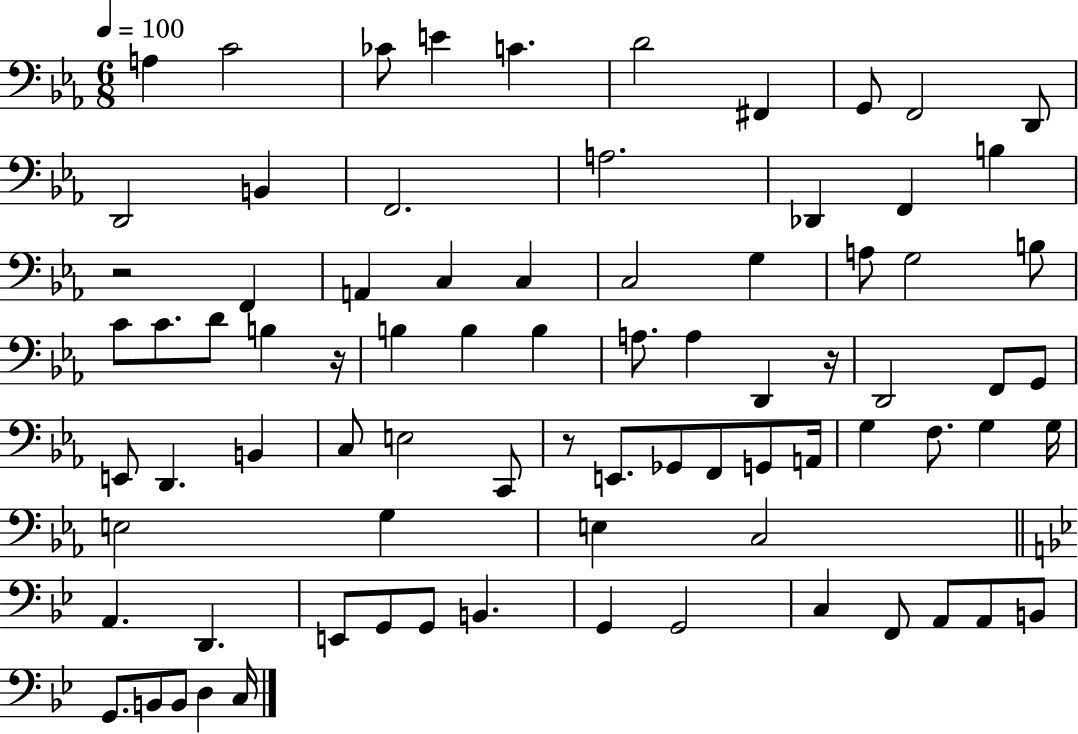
{
  \clef bass
  \numericTimeSignature
  \time 6/8
  \key ees \major
  \tempo 4 = 100
  a4 c'2 | ces'8 e'4 c'4. | d'2 fis,4 | g,8 f,2 d,8 | \break d,2 b,4 | f,2. | a2. | des,4 f,4 b4 | \break r2 f,4 | a,4 c4 c4 | c2 g4 | a8 g2 b8 | \break c'8 c'8. d'8 b4 r16 | b4 b4 b4 | a8. a4 d,4 r16 | d,2 f,8 g,8 | \break e,8 d,4. b,4 | c8 e2 c,8 | r8 e,8. ges,8 f,8 g,8 a,16 | g4 f8. g4 g16 | \break e2 g4 | e4 c2 | \bar "||" \break \key bes \major a,4. d,4. | e,8 g,8 g,8 b,4. | g,4 g,2 | c4 f,8 a,8 a,8 b,8 | \break g,8. b,8 b,8 d4 c16 | \bar "|."
}